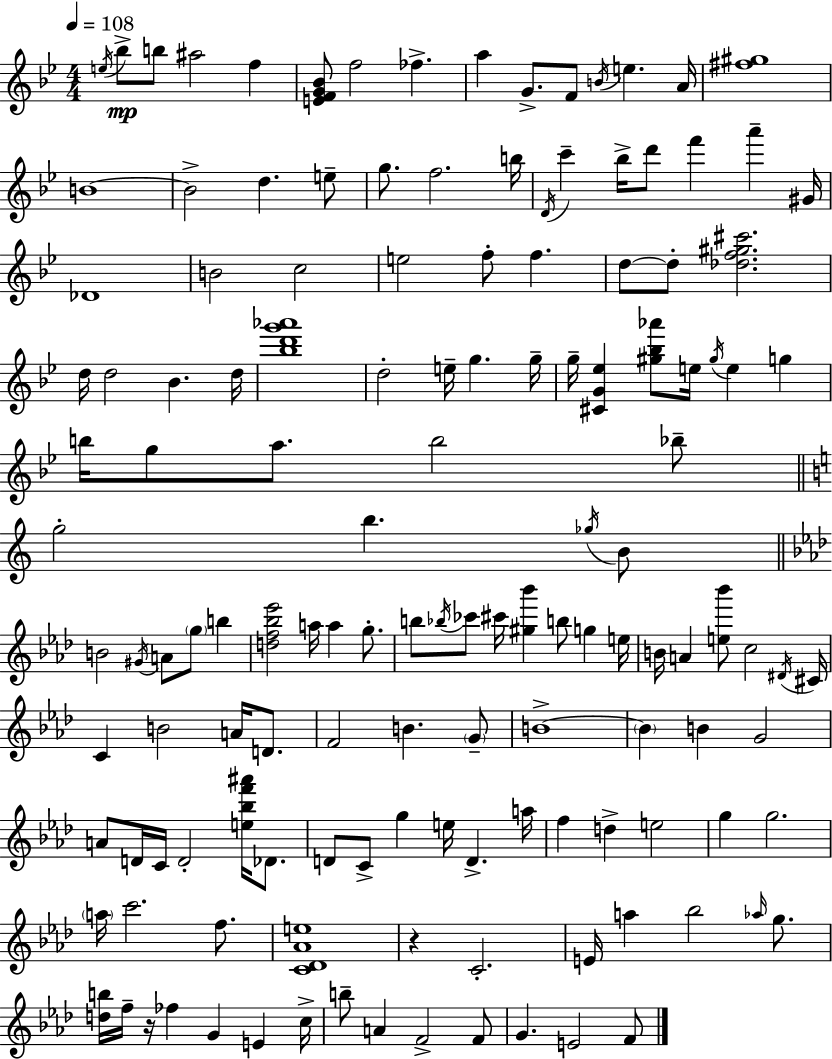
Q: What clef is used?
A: treble